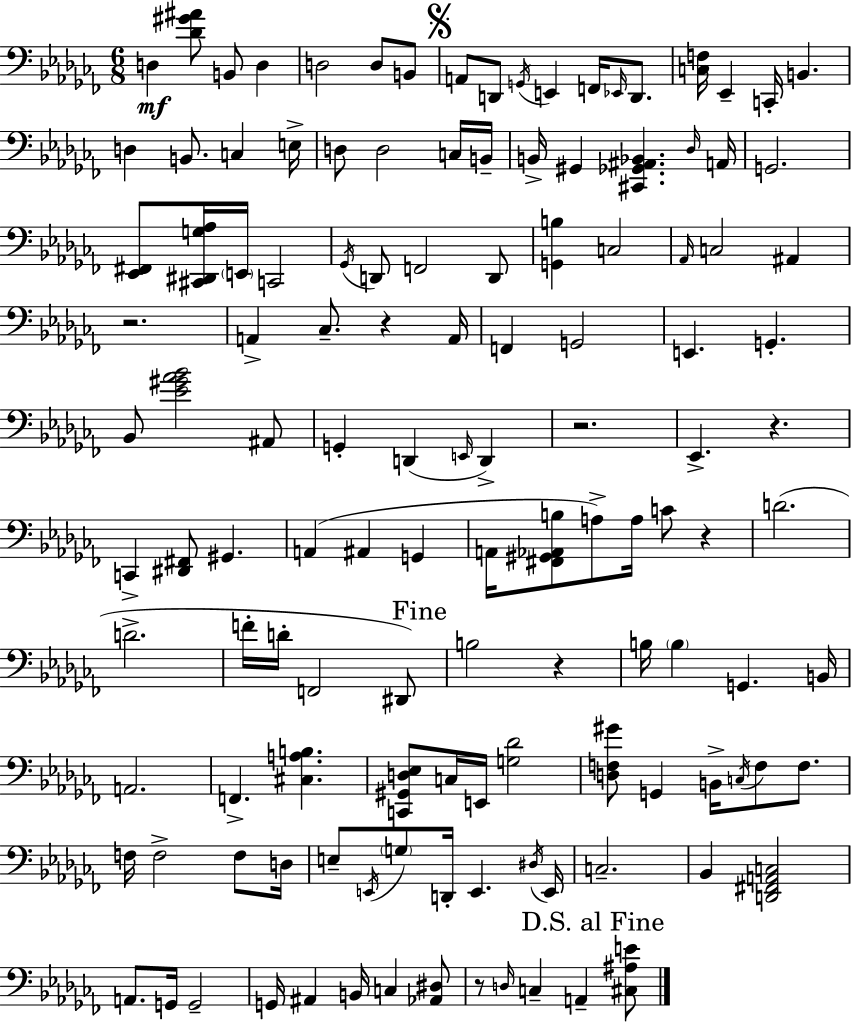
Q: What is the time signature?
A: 6/8